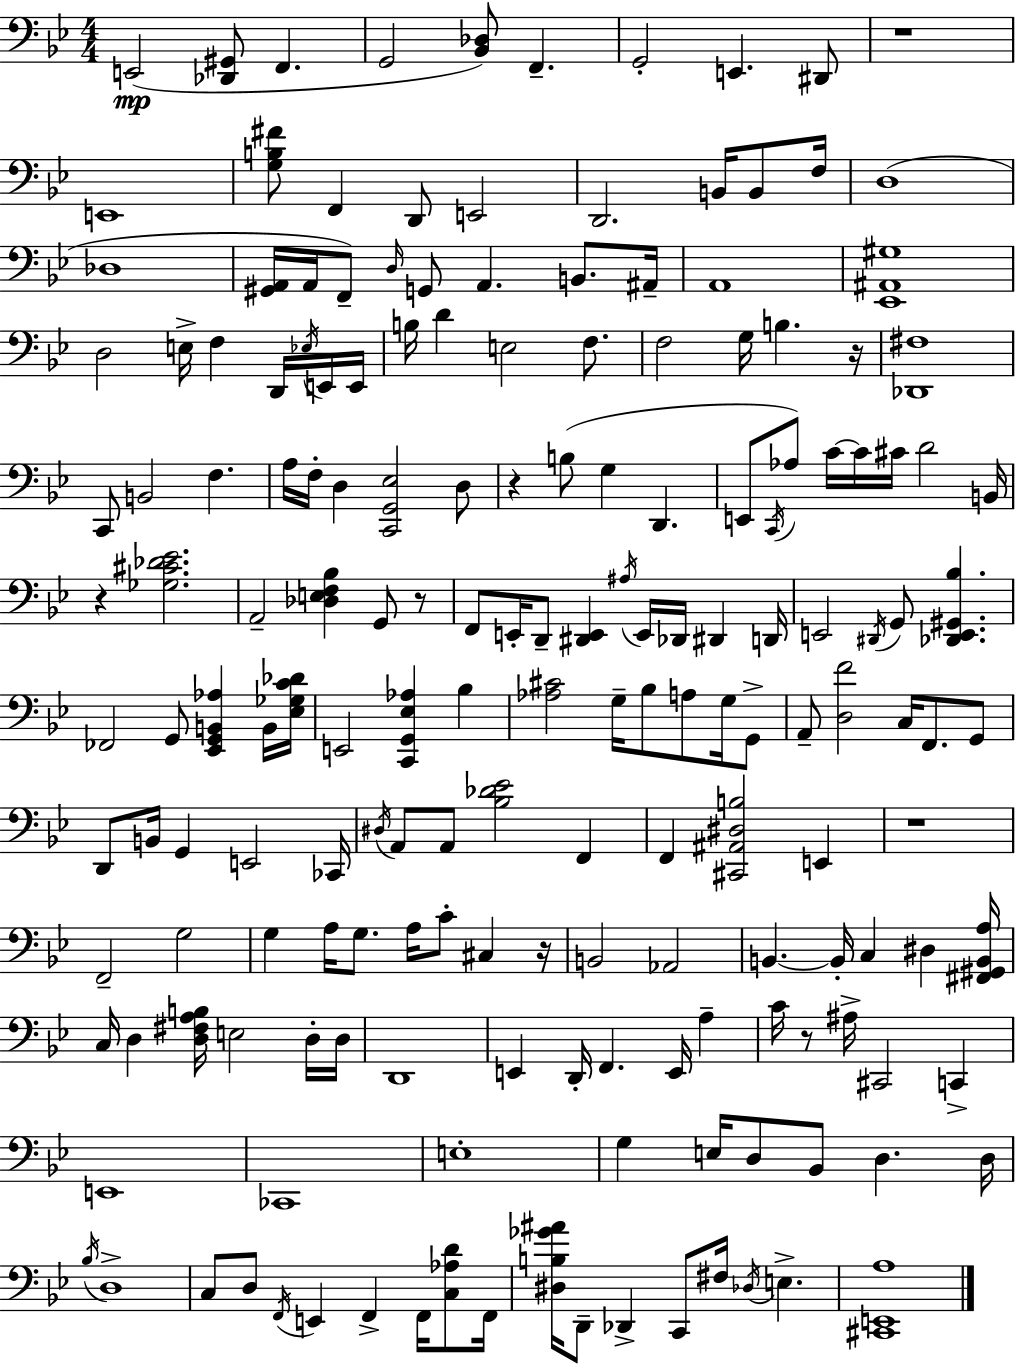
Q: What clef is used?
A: bass